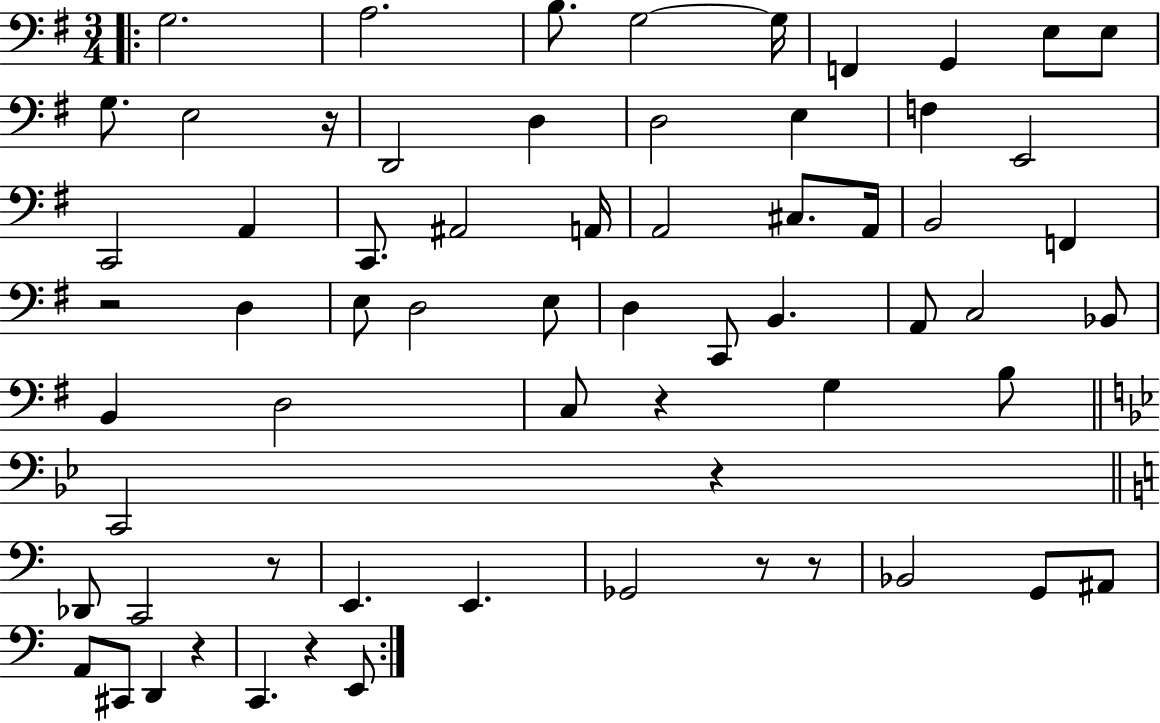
X:1
T:
M:3/4
L:1/8
K:G clef=bass
|: G,6 | A,6 | B,3/2 G,4- G,/2 | =F,,2 G,,2 E, E, |
G,3/2 E,4 z/2 | D,,4 D,2 | D,4 E,2 | =F,2 E,,4 |
C,,4 A,,2 | C,,3/2 ^A,,4 =A,,/2 | A,,4 ^C,3/2 A,,/2 | B,,4 =F,,2 |
z4 D,2 | E, D,4 E, | D,2 C,, B,,3 | A,, C,4 _B,, |
B,,2 D,4 | C, z2 G,2 B, ||
K:Bb clef=bass
C,,4 z2 ||
K:C clef=bass
_D,, C,,4 z | E,,3 E,,3 | _G,,4 z z | _B,,4 G,, ^A,, |
A,, ^C,, D,,2 z2 | C,,3 z2 E,, :|